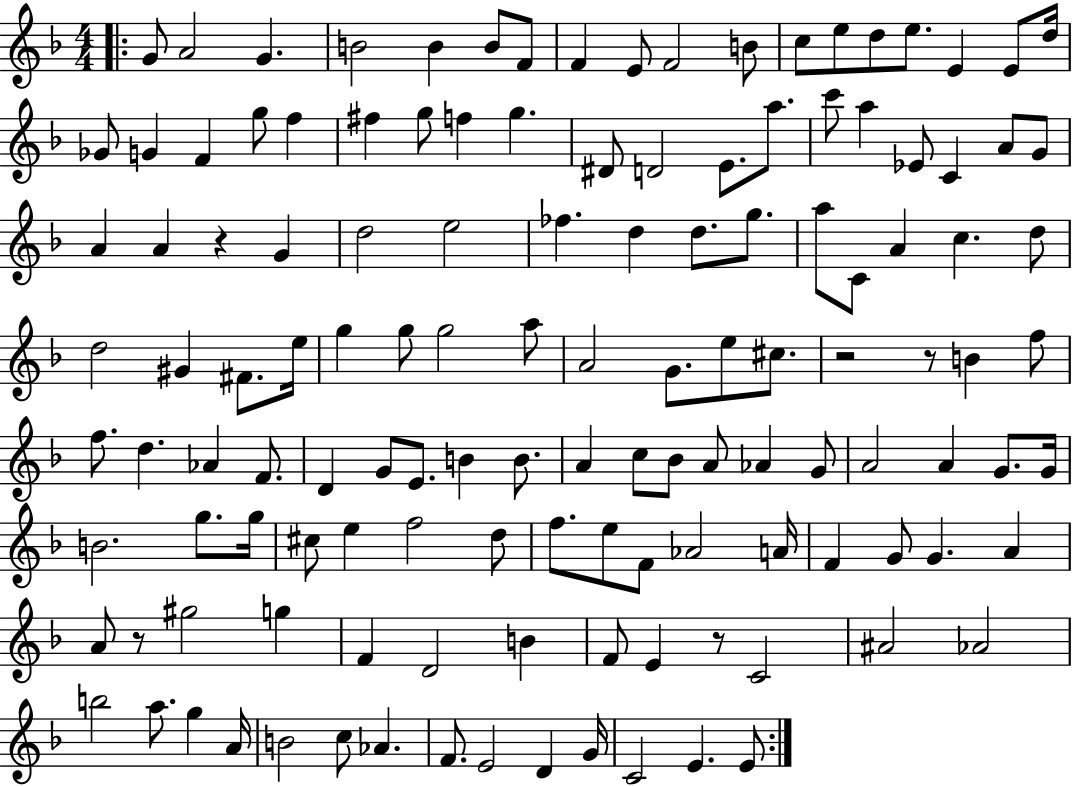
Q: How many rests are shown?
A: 5